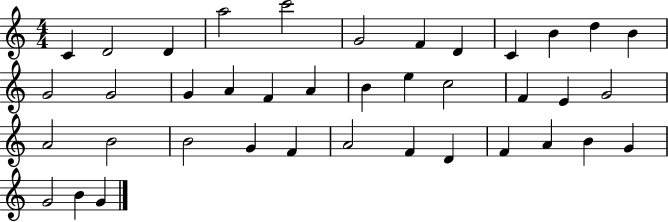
X:1
T:
M:4/4
L:1/8
K:C
C2 D4 D2 | a4 c'4 | G4 F2 D2 | C2 B2 d2 B2 |
G4 G4 | G2 A2 F2 A2 | B2 e2 c4 | F2 E2 G4 |
A4 B4 | B4 G2 F2 | A4 F2 D2 | F2 A2 B2 G2 |
G4 B2 G2 |]